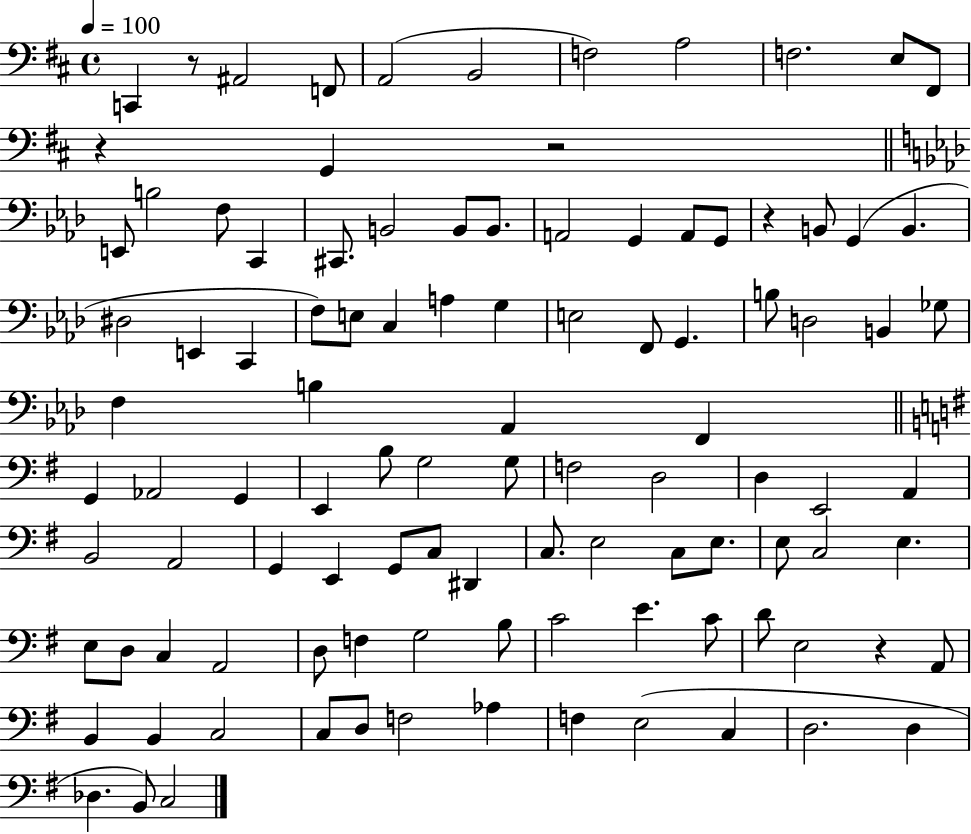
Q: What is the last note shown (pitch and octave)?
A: C3